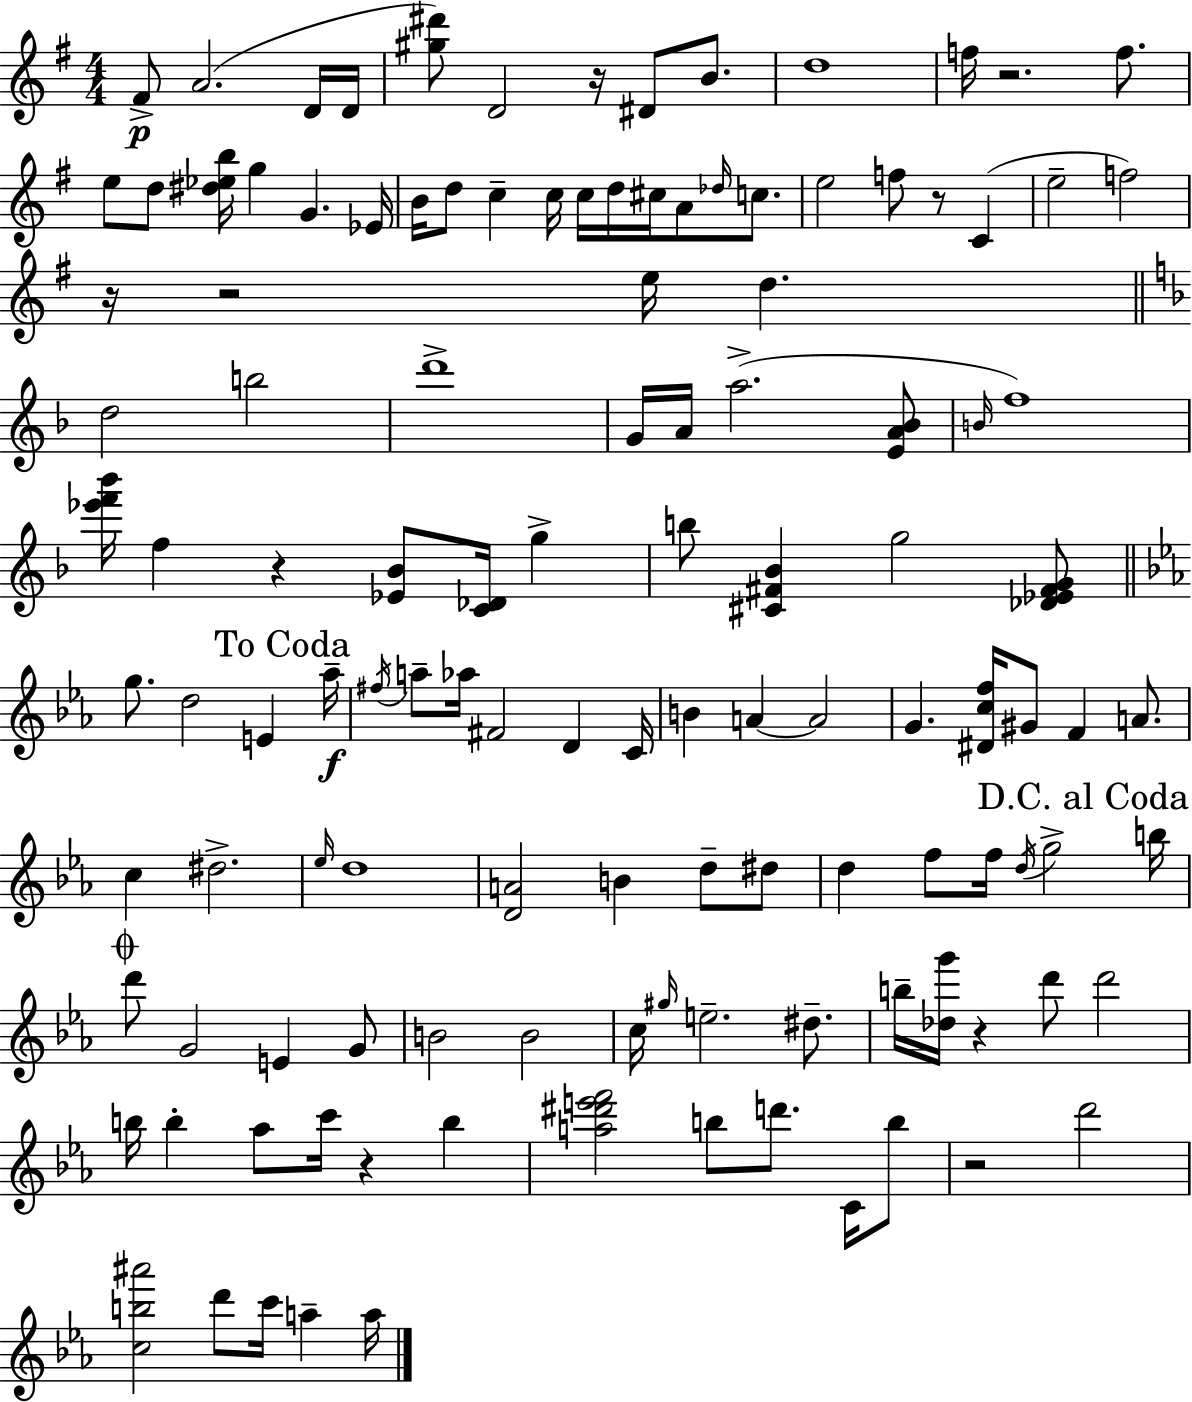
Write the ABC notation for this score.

X:1
T:
M:4/4
L:1/8
K:Em
!p!!accent!F (A6 D/2 D/2 | [^g^d']) =D4 z/2 ^D B3/2 | d8 | =f/2 z6 =f3/2 |
e d [^d_eb]/2 g2 G3 _E/2 | B/2 d !tenuto!c2 c/2 c/2 d/2 ^c/2 A {_d/2} =c3/2 | e4 =f z (C2 | !tenuto!e4 =f4) |
z/2 z4 e/2 d3 ||
K:F
d4 =b4 | !accent!d'8 | G/2 A/2 (!accent!a6 [EAB] | {=B/2} f8) |
[_e'f'b']/2 f2 z2 [_EB] [C_D]/2 !accent!g2 | =b [^C^F_B]2 g4 [_D_E^FG] ||
K:Eb
g3/2 d4 =E2 !f!!tenuto!a/2 "^To Coda"| {/^f/2} !tenuto!=a _a/2 ^F4 D2 C/2 | =B2 =A2- =A4 | G3 [^Dcf]/2 ^G F2 =A3/2 |
c2 !accent!^d6 | {e/2} d8 | [D=A]4 =B2 !tenuto!d ^d | d2 f f/2 {/d/2} !accent!g4 =b/2 "^D.C. al Coda"|
!coda!d' G4 =E2 G | =B4 =B4 | c/2 {^g/2} !tenuto!=e6 !tenuto!^d3/2 | !tenuto!=b/2 [_dg']/2 z2 =d' =d'4 |
=b/2 .=b2 a c'/2 z2 =b2 | [=a^d'=e'f']4 =b =d'3/2 C/2 =b | z4 d'4 | [c=b^a']4 d' c'/2 !tenuto!=a2 =a/2 |]